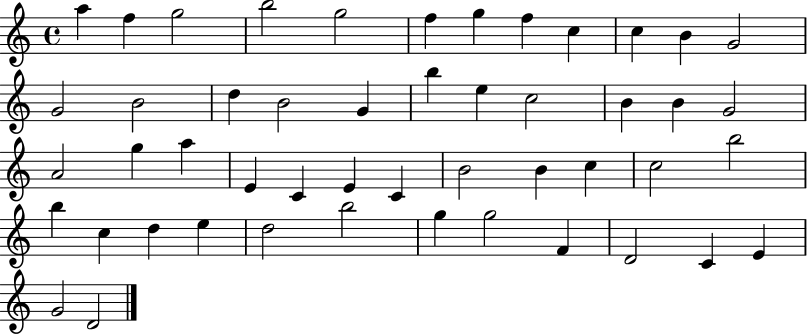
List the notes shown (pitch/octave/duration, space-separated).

A5/q F5/q G5/h B5/h G5/h F5/q G5/q F5/q C5/q C5/q B4/q G4/h G4/h B4/h D5/q B4/h G4/q B5/q E5/q C5/h B4/q B4/q G4/h A4/h G5/q A5/q E4/q C4/q E4/q C4/q B4/h B4/q C5/q C5/h B5/h B5/q C5/q D5/q E5/q D5/h B5/h G5/q G5/h F4/q D4/h C4/q E4/q G4/h D4/h